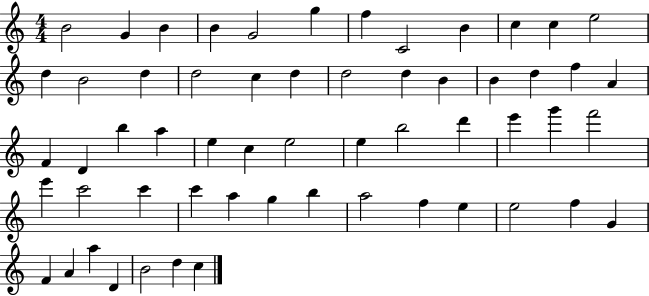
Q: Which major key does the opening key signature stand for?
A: C major